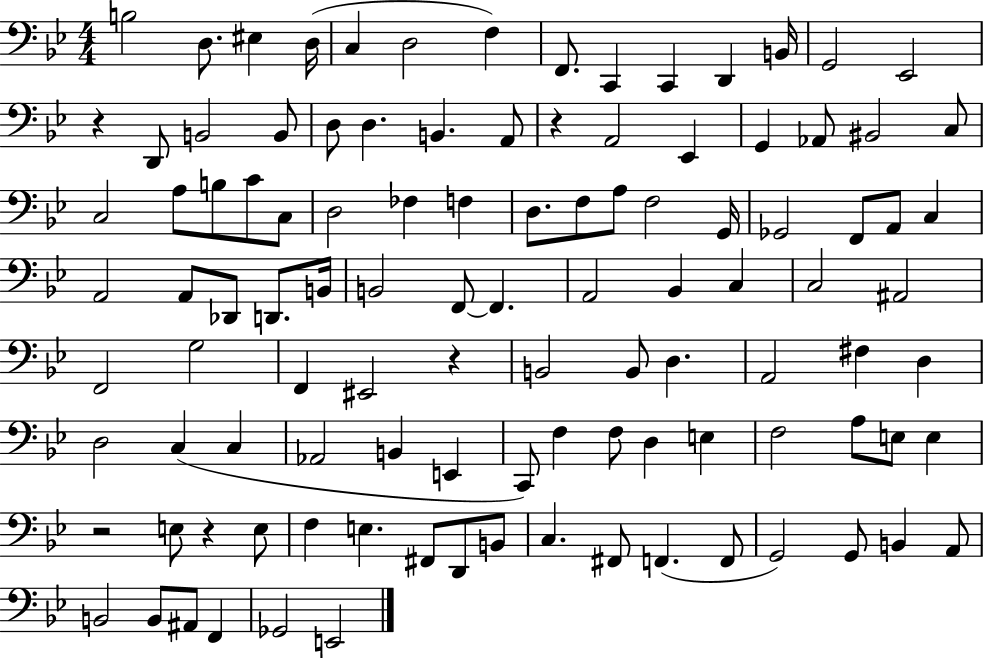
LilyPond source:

{
  \clef bass
  \numericTimeSignature
  \time 4/4
  \key bes \major
  b2 d8. eis4 d16( | c4 d2 f4) | f,8. c,4 c,4 d,4 b,16 | g,2 ees,2 | \break r4 d,8 b,2 b,8 | d8 d4. b,4. a,8 | r4 a,2 ees,4 | g,4 aes,8 bis,2 c8 | \break c2 a8 b8 c'8 c8 | d2 fes4 f4 | d8. f8 a8 f2 g,16 | ges,2 f,8 a,8 c4 | \break a,2 a,8 des,8 d,8. b,16 | b,2 f,8~ f,4. | a,2 bes,4 c4 | c2 ais,2 | \break f,2 g2 | f,4 eis,2 r4 | b,2 b,8 d4. | a,2 fis4 d4 | \break d2 c4( c4 | aes,2 b,4 e,4 | c,8) f4 f8 d4 e4 | f2 a8 e8 e4 | \break r2 e8 r4 e8 | f4 e4. fis,8 d,8 b,8 | c4. fis,8 f,4.( f,8 | g,2) g,8 b,4 a,8 | \break b,2 b,8 ais,8 f,4 | ges,2 e,2 | \bar "|."
}